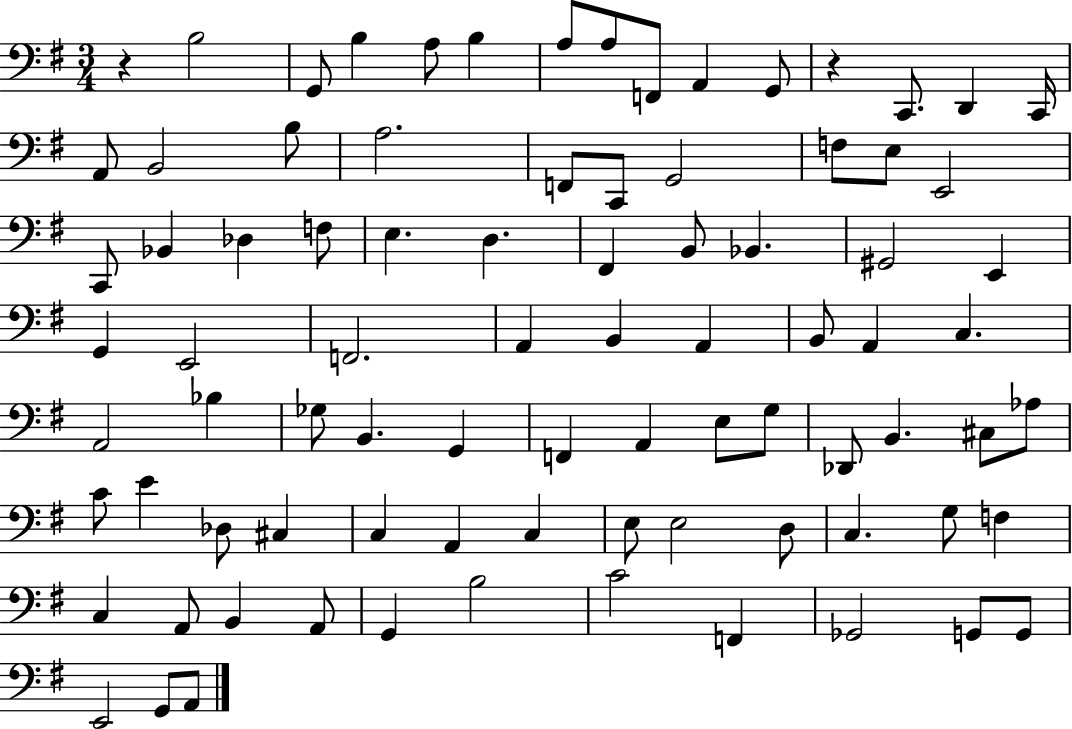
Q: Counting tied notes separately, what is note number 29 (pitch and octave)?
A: D3